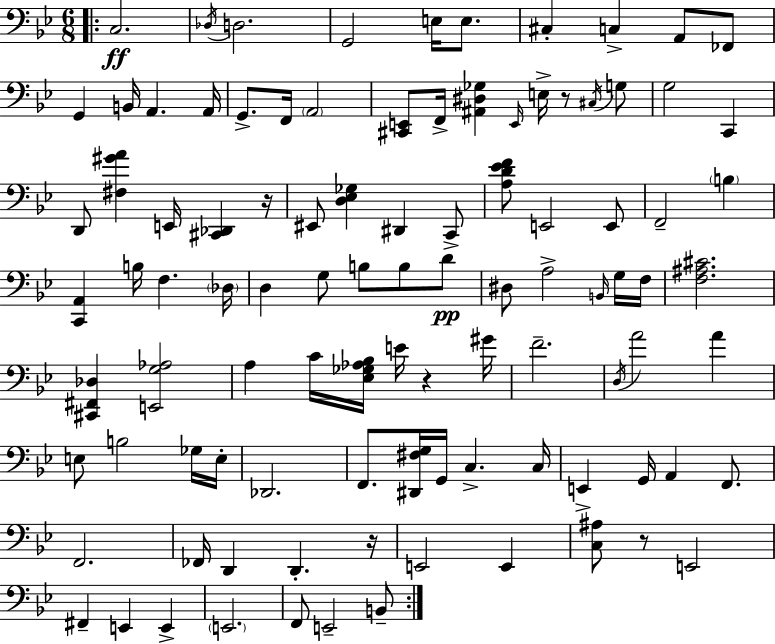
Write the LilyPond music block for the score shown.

{
  \clef bass
  \numericTimeSignature
  \time 6/8
  \key bes \major
  \repeat volta 2 { \bar ".|:" c2.\ff | \acciaccatura { des16 } d2. | g,2 e16 e8. | cis4-. c4-> a,8 fes,8 | \break g,4 b,16 a,4. a,16 | g,8.-> f,16 \parenthesize a,2 | <cis, e,>8 f,16-> <ais, dis ges>4 \grace { e,16 } e16-> r8 \acciaccatura { cis16 } g8 | g2 c,4 | \break d,8 <fis gis' a'>4 e,16 <cis, des,>4 r16 | eis,8 <d ees ges>4 dis,4 c,8-> | <a d' ees' f'>8 e,2 e,8 | f,2-- \parenthesize b4 | \break <c, a,>4 b16 f4. \parenthesize des16 | d4 g8 b8 b8 d'8\pp | dis8 a2-> \grace { b,16 } g16 f16 | <f ais cis'>2. | \break <cis, fis, des>4 <e, g aes>2 | a4 c'16 <ees ges aes bes>16 e'16 r4 gis'16 | f'2.-- | \acciaccatura { d16 } a'2 a'4 | \break e8 b2 ges16 e16-. | des,2. | f,8. <dis, fis g>16 g,16 c4.-> c16 | e,4-> g,16 a,4 f,8. | \break f,2. | fes,16 d,4 d,4.-. r16 | e,2 e,4 | <c ais>8 r8 e,2 | \break fis,4-- e,4 e,4-> | \parenthesize e,2. | f,8 e,2-- b,8-- | }
}